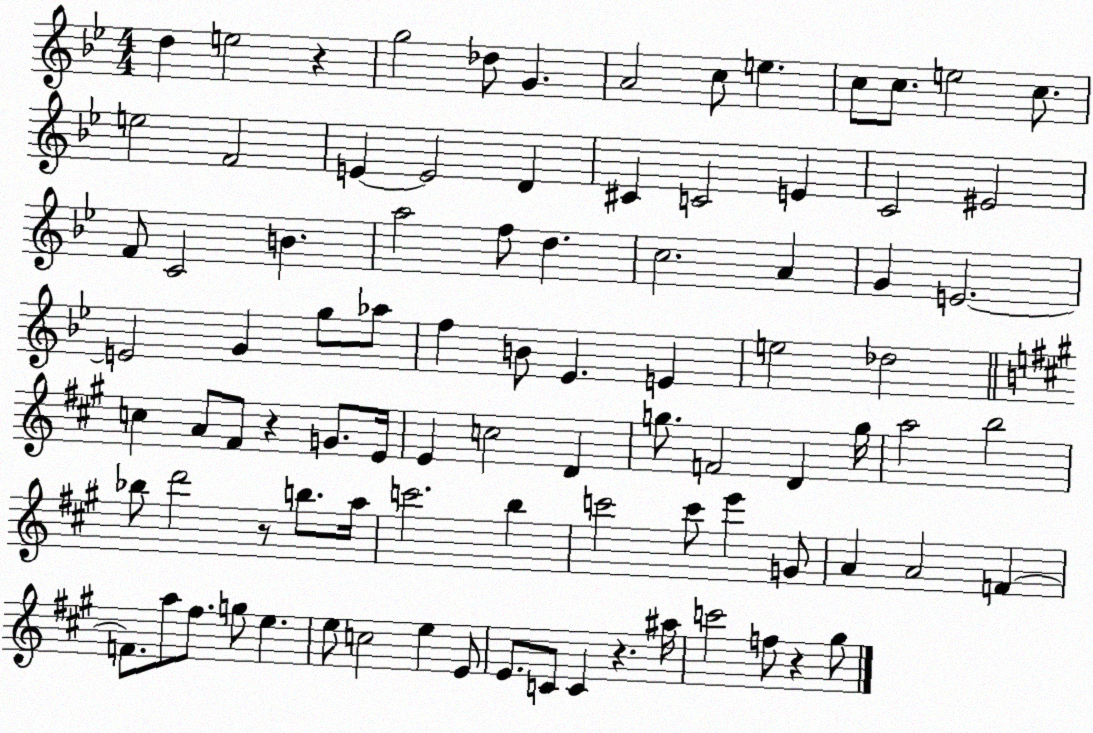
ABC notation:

X:1
T:
M:4/4
L:1/8
K:Bb
d2 =e4 z2 | g4 _d G3 | A4 c =e3 | c c3/2 =e4 c3/2 |
=e4 F4 | =E2- =E4 D2 | ^C2 =C4 =E2 | C4 ^E4 |
F C4 =B3 | a4 f d3 | c6 A2 | G2 =E6- |
=E4 G2 g _a | f2 =B E3 =E2 | =e4 _d4 ||
K:A
=c2 A F z2 =G3/2 E/2 | E2 =c4 D2 | =g3/2 =F4 D2 =g/2 | a4 b4 |
_b d'4 z =b3/2 a/2 | =c'6 b2 | =c'4 =c' e'2 =G | A2 A4 =F2- |
=F3/2 a ^f3/2 =g e3 | e =c4 e2 E | E3/2 =C =C2 z3 ^a/2 | =c'4 =f z2 g |]